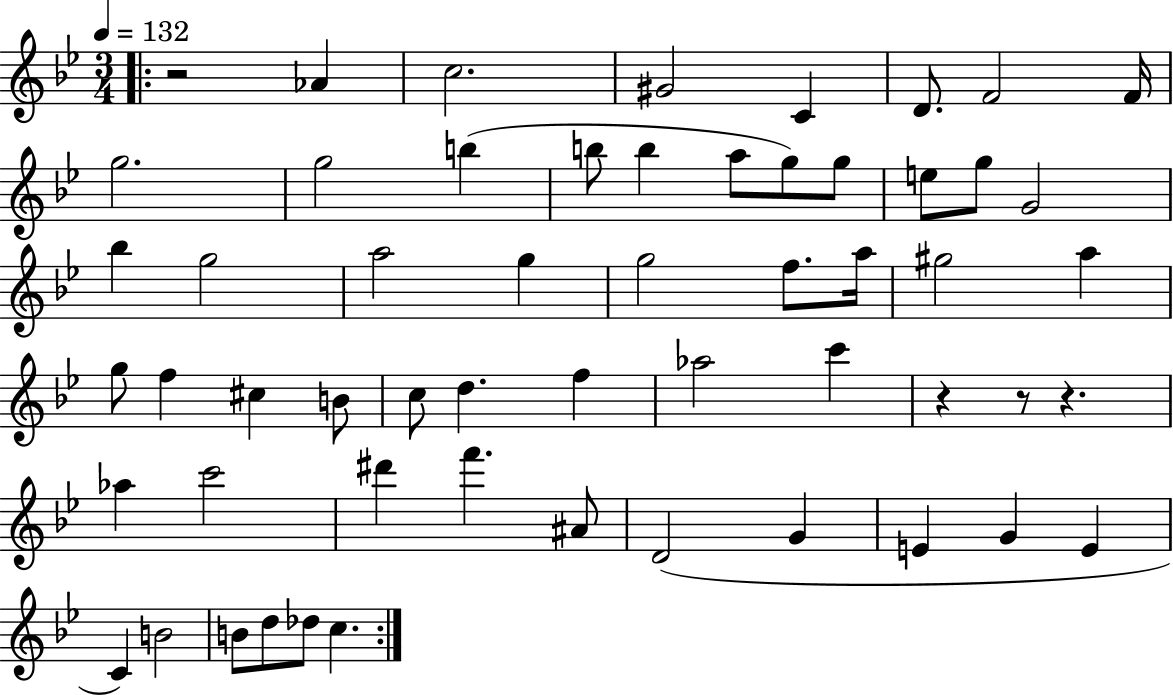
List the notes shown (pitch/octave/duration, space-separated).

R/h Ab4/q C5/h. G#4/h C4/q D4/e. F4/h F4/s G5/h. G5/h B5/q B5/e B5/q A5/e G5/e G5/e E5/e G5/e G4/h Bb5/q G5/h A5/h G5/q G5/h F5/e. A5/s G#5/h A5/q G5/e F5/q C#5/q B4/e C5/e D5/q. F5/q Ab5/h C6/q R/q R/e R/q. Ab5/q C6/h D#6/q F6/q. A#4/e D4/h G4/q E4/q G4/q E4/q C4/q B4/h B4/e D5/e Db5/e C5/q.